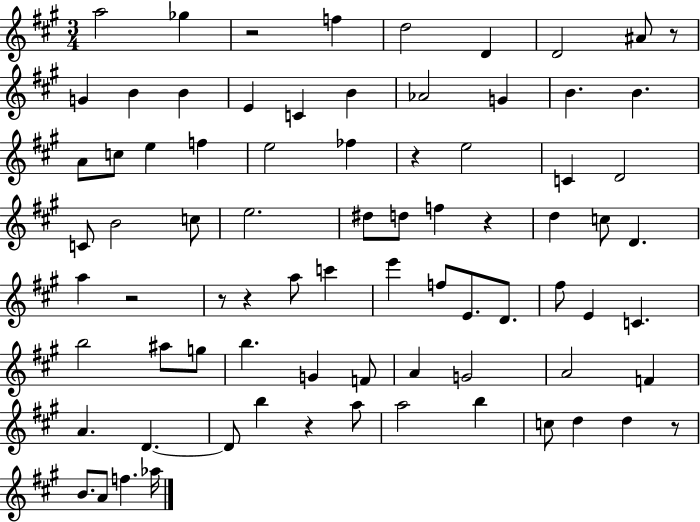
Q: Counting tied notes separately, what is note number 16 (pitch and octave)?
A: B4